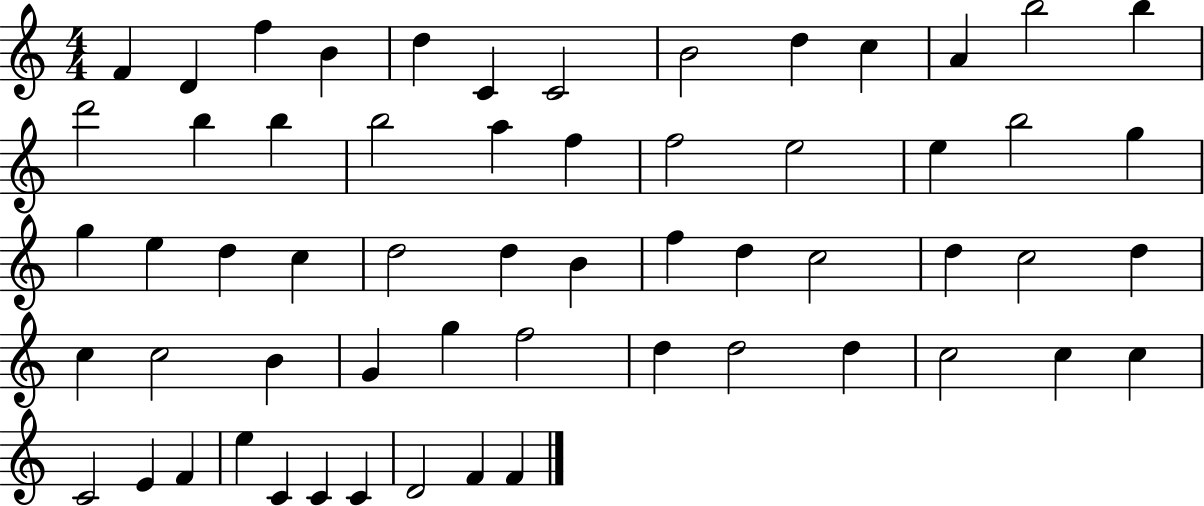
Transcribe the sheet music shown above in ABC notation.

X:1
T:
M:4/4
L:1/8
K:C
F2 D2 f2 B2 | d2 C2 C4 | B4 d2 c2 | A2 b4 b2 |
d'4 b2 b2 | b4 a2 f2 | f4 e4 | e2 b4 g2 |
g2 e2 d2 c2 | d4 d2 B2 | f2 d2 c4 | d2 c4 d2 |
c2 c4 B2 | G2 g2 f4 | d2 d4 d2 | c4 c2 c2 |
C4 E2 F2 | e2 C2 C2 C2 | D4 F2 F2 |]